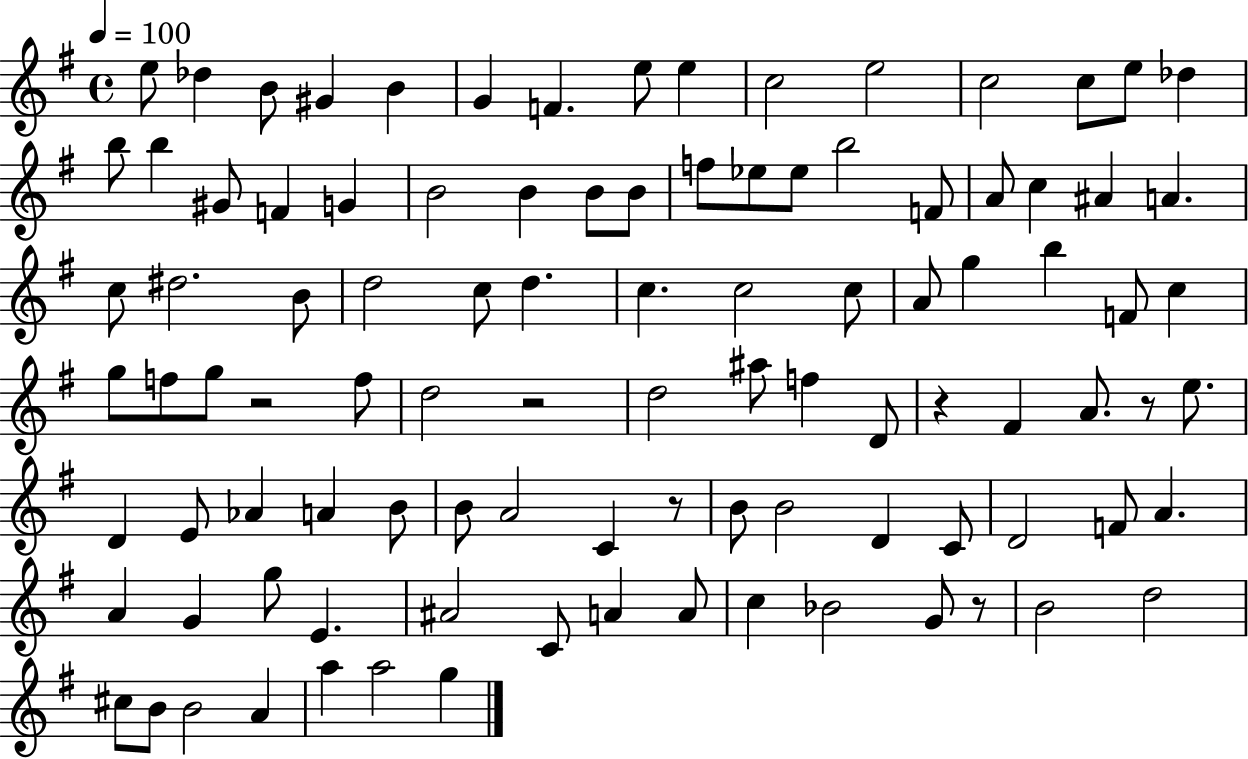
X:1
T:
M:C
L:1/8
Q:1/4=100
K:G
e _d2 B ^G2 B2 | G2 =F3 e e2 | c4 e4 | c4 c e _d2 |
b b2 ^G =F2 =G2 | B4 B2 B B | =f _e _e b4 =F | A c2 ^A2 =A3 |
c ^d6 B | d4 c d3 | c3 c4 c | A g2 b2 =F c2 |
g =f g z4 =f | d4 z4 | d4 ^a =f2 D | z2 F2 A3/2 z e3/2 |
D2 E _A2 =A2 B | B A4 C2 z | B B4 D2 C | D4 =F A3 |
A2 G2 g E3 | ^A4 C =A2 =A | c2 _B4 G z | B4 d4 |
^c B B4 A2 | a2 a4 g2 |]